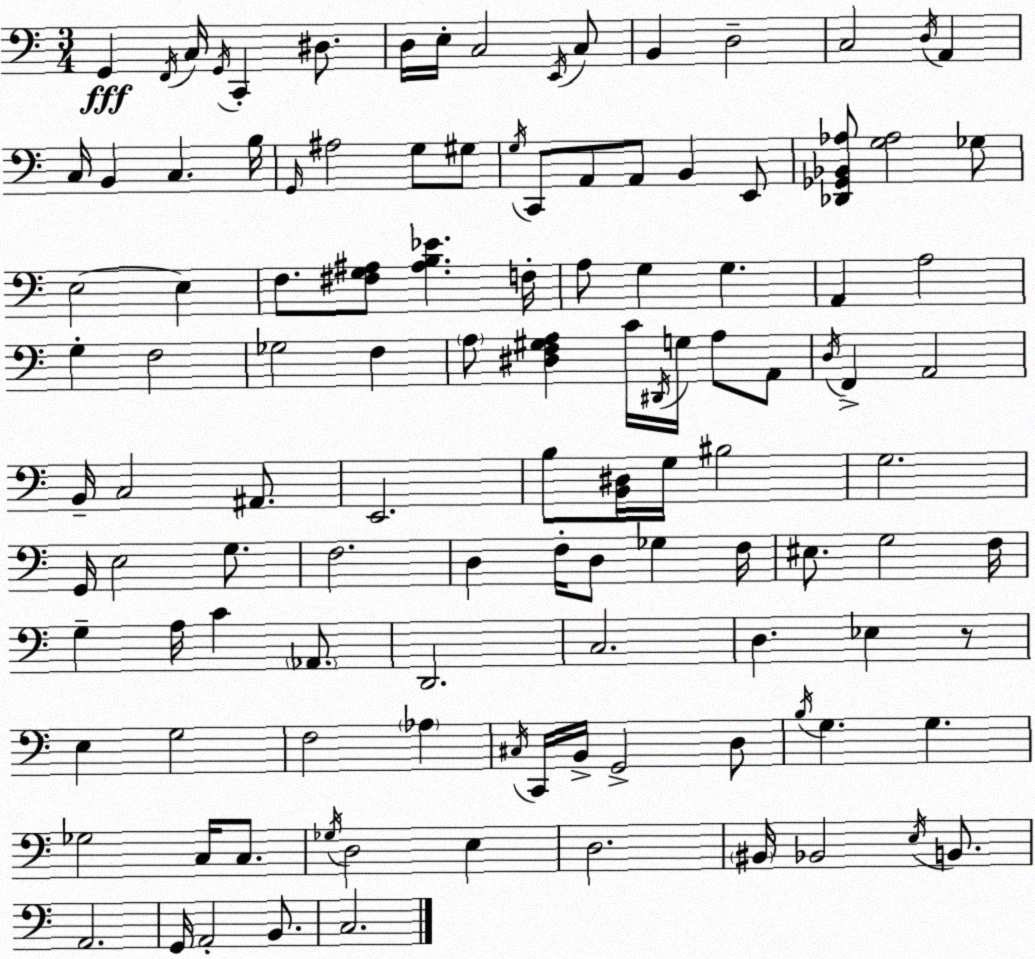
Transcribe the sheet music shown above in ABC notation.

X:1
T:
M:3/4
L:1/8
K:Am clef=bass
!fff!G,,2 {/F,,/2} C,/2 {/G,,/2} .C,,2 ^D,3/2 | D,/2 .E,/2 C,4 {/E,,/2} C, | B,,2 !tenuto!D,4 | C,4 {/D,/2} A,,2 |
C,/2 B,,2 C,3 B,/2 | {G,,/2} ^A,4 G, ^G, | {/G,/2} C,, A,, A,, B,,2 E,, | [_D,,_G,,_B,,_A,] [=G,_A,]4 _G, |
E,4- E,2 | F,3/2 [^F,G,^A,] [^A,B,_E]3 .=F,/2 | A, G,2 G,3 | A,,2 A,4 |
.G,2 F,4 | _G,4 F,2 | A, [^D,F,^G,A,]2 C/2 {/^D,,/2} =G,/2 A, A,, | {/D,/2} !accent!F,,2 A,,4 |
!tenuto!B,,/2 C,4 ^A,,3/2 | E,,6 | B, [B,,^D,]/2 G,/2 ^B,4 | G,6 |
G,,/2 E,4 G,3/2 | F,6 | D,2 .F,/2 D, _G,2 F,/2 | ^E,3/2 G,4 F,/2 |
!tenuto!G,2 A,/2 C2 _A,,3/2 | D,,6 | C,6 | D,3 _E,2 z |
E,2 G,4 | F,4 _A,2 | {/^C,/2} =C,,/2 !accent!B,,/2 !accent!G,,4 D, | {/B,/2} G,3 G,3 |
_G,4 C,/2 C,3/2 | {/_G,/2} D,4 E,2 | D,6 | ^B,,/2 _B,,4 {/E,/2} =B,,3/2 |
A,,6 | G,,/2 .A,,4 B,,3/2 | C,6 |]